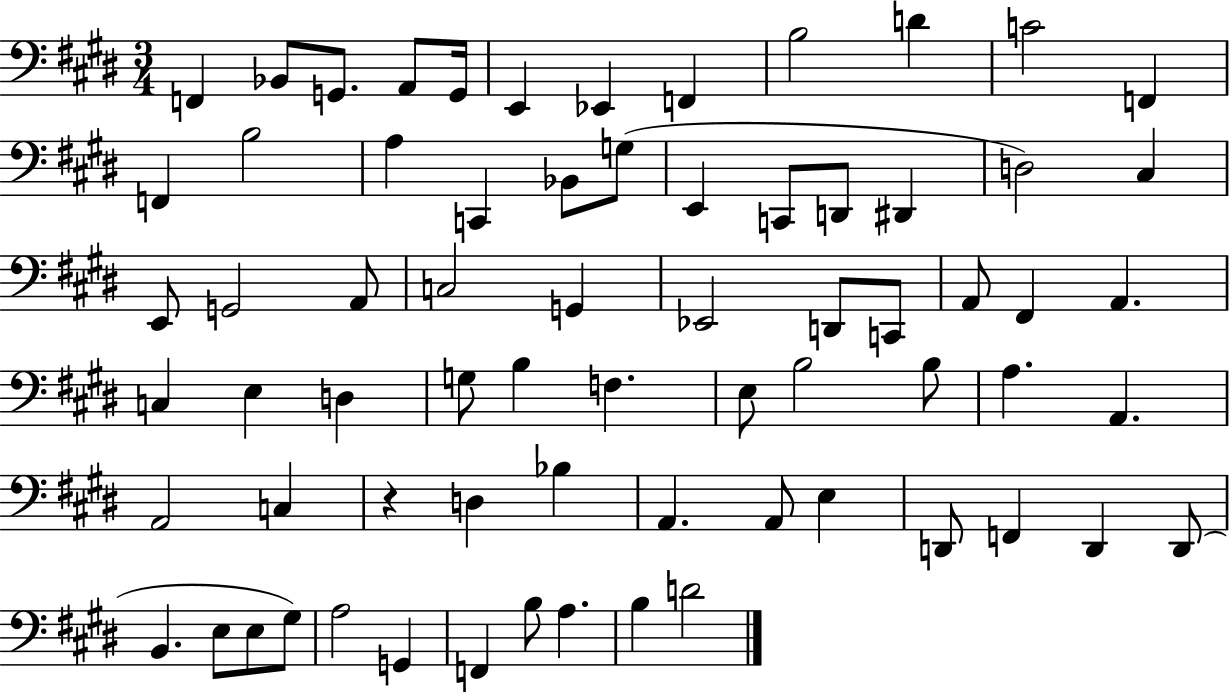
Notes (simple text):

F2/q Bb2/e G2/e. A2/e G2/s E2/q Eb2/q F2/q B3/h D4/q C4/h F2/q F2/q B3/h A3/q C2/q Bb2/e G3/e E2/q C2/e D2/e D#2/q D3/h C#3/q E2/e G2/h A2/e C3/h G2/q Eb2/h D2/e C2/e A2/e F#2/q A2/q. C3/q E3/q D3/q G3/e B3/q F3/q. E3/e B3/h B3/e A3/q. A2/q. A2/h C3/q R/q D3/q Bb3/q A2/q. A2/e E3/q D2/e F2/q D2/q D2/e B2/q. E3/e E3/e G#3/e A3/h G2/q F2/q B3/e A3/q. B3/q D4/h